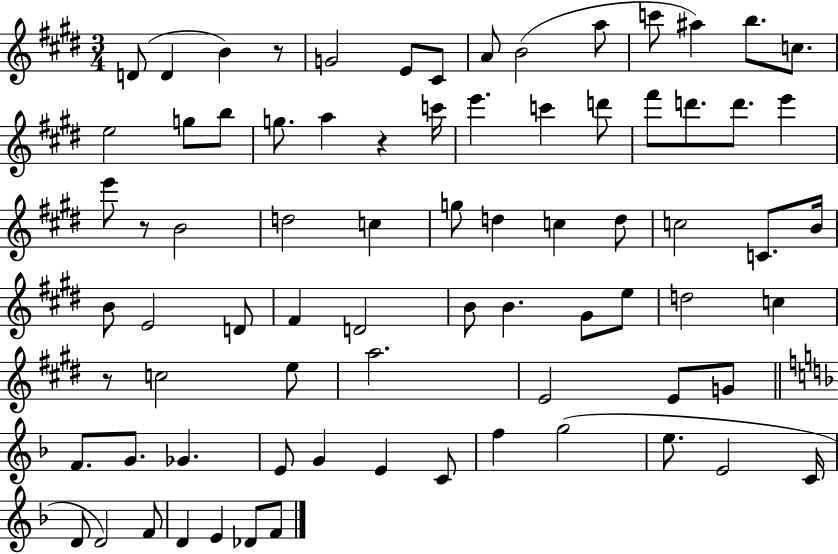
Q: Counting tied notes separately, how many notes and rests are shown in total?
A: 77